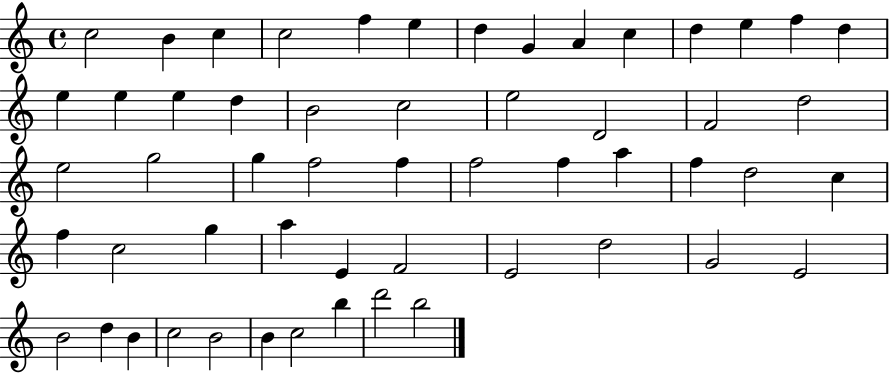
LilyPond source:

{
  \clef treble
  \time 4/4
  \defaultTimeSignature
  \key c \major
  c''2 b'4 c''4 | c''2 f''4 e''4 | d''4 g'4 a'4 c''4 | d''4 e''4 f''4 d''4 | \break e''4 e''4 e''4 d''4 | b'2 c''2 | e''2 d'2 | f'2 d''2 | \break e''2 g''2 | g''4 f''2 f''4 | f''2 f''4 a''4 | f''4 d''2 c''4 | \break f''4 c''2 g''4 | a''4 e'4 f'2 | e'2 d''2 | g'2 e'2 | \break b'2 d''4 b'4 | c''2 b'2 | b'4 c''2 b''4 | d'''2 b''2 | \break \bar "|."
}